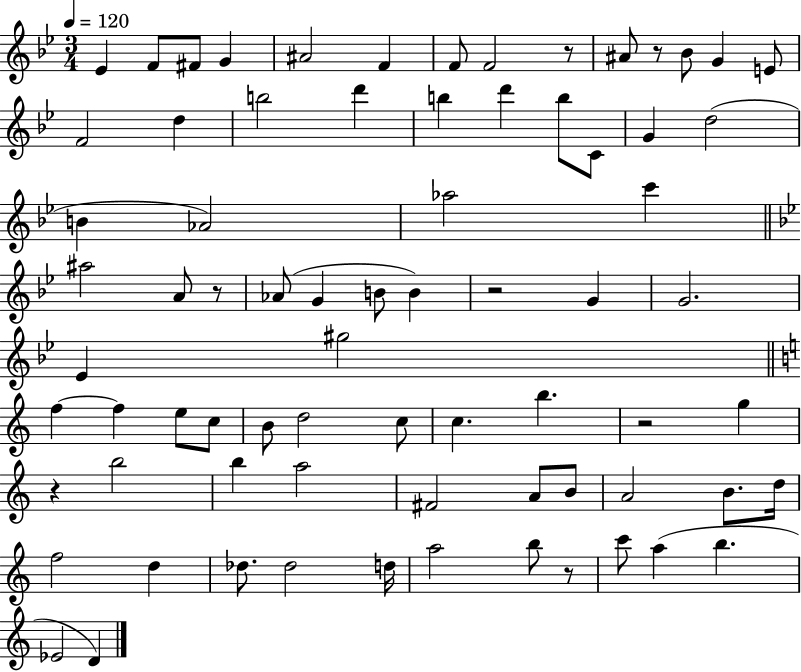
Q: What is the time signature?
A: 3/4